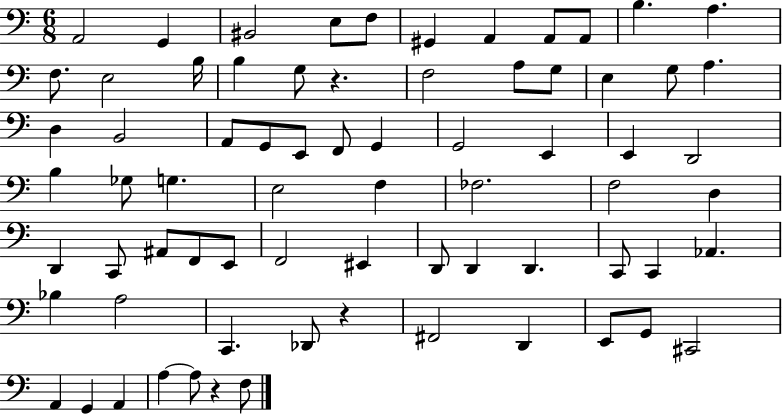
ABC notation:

X:1
T:
M:6/8
L:1/8
K:C clef=bass
A,,4 G,,2 | ^B,,4 E, F, | ^G,,2 A,,2 A,, A,, | B,3 A,3 |
F,3/2 E,4 B,/2 | B,2 G, z3 | F,4 A, G, | E,2 G, A,3 |
D,2 B,,4 | A,, G,, E,, F,, G,,2 | G,,4 E,,2 | E,,2 D,,4 |
B,2 _G, =G,3 | E,4 F,2 | _F,6 | F,4 D,2 |
D,,2 C,, ^A,, F,, E,, | F,,4 ^E,,2 | D,, D,,2 D,,3 | C,, C,,2 _A,,3 |
_B,2 A,4 | C,,3 _D,, z2 | ^F,,4 D,,2 | E,, G,, ^C,,4 |
A,,2 G,,2 A,,2 | A,2- A, z2 F, |]